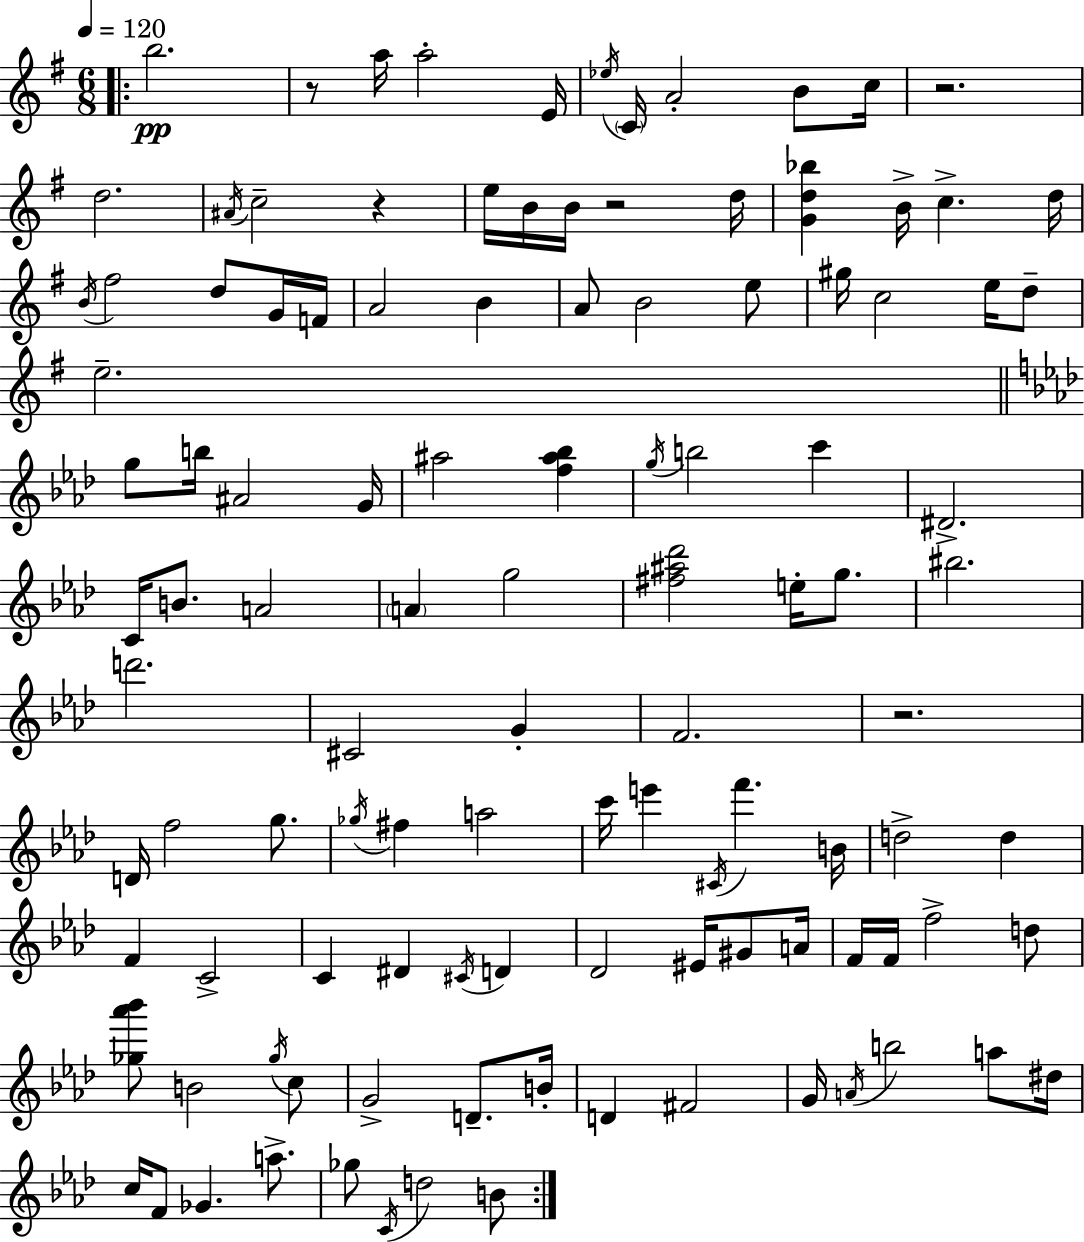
{
  \clef treble
  \numericTimeSignature
  \time 6/8
  \key e \minor
  \tempo 4 = 120
  \repeat volta 2 { \bar ".|:" b''2.\pp | r8 a''16 a''2-. e'16 | \acciaccatura { ees''16 } \parenthesize c'16 a'2-. b'8 c''16 | r2. | \break d''2. | \acciaccatura { ais'16 } c''2-- r4 | e''16 b'16 b'16 r2 d''16 | <g' d'' bes''>4 b'16-> c''4.-> d''16 | \break \acciaccatura { b'16 } fis''2 d''8 g'16 f'16 | a'2 b'4 | a'8 b'2 e''8 | gis''16 c''2 e''16 d''8-- | \break e''2.-- | \bar "||" \break \key aes \major g''8 b''16 ais'2 g'16 | ais''2 <f'' ais'' bes''>4 | \acciaccatura { g''16 } b''2 c'''4 | dis'2.-> | \break c'16 b'8. a'2 | \parenthesize a'4 g''2 | <fis'' ais'' des'''>2 e''16-. g''8. | bis''2. | \break d'''2. | cis'2 g'4-. | f'2. | r2. | \break d'16 f''2 g''8. | \acciaccatura { ges''16 } fis''4 a''2 | c'''16 e'''4 \acciaccatura { cis'16 } f'''4. b'16 | d''2-> d''4 | \break f'4 c'2-> | c'4 dis'4 \acciaccatura { cis'16 } d'4 | des'2 eis'16 gis'8 a'16 | f'16 f'16 f''2-> d''8 | \break <ges'' aes''' bes'''>8 b'2 \acciaccatura { ges''16 } c''8 | g'2-> d'8.-- b'16-. | d'4 fis'2 | g'16 \acciaccatura { a'16 } b''2 a''8 dis''16 | \break c''16 f'8 ges'4. a''8.-> | ges''8 \acciaccatura { c'16 } d''2 b'8 | }
}